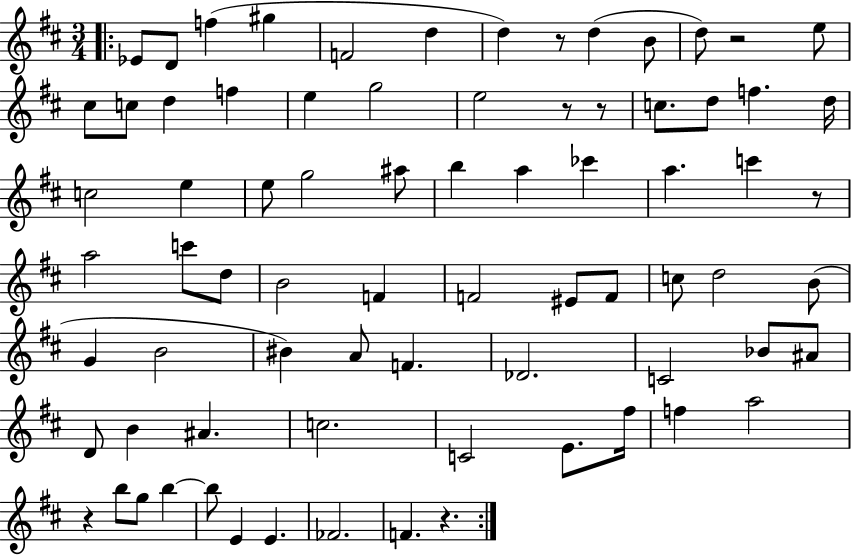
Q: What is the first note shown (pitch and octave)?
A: Eb4